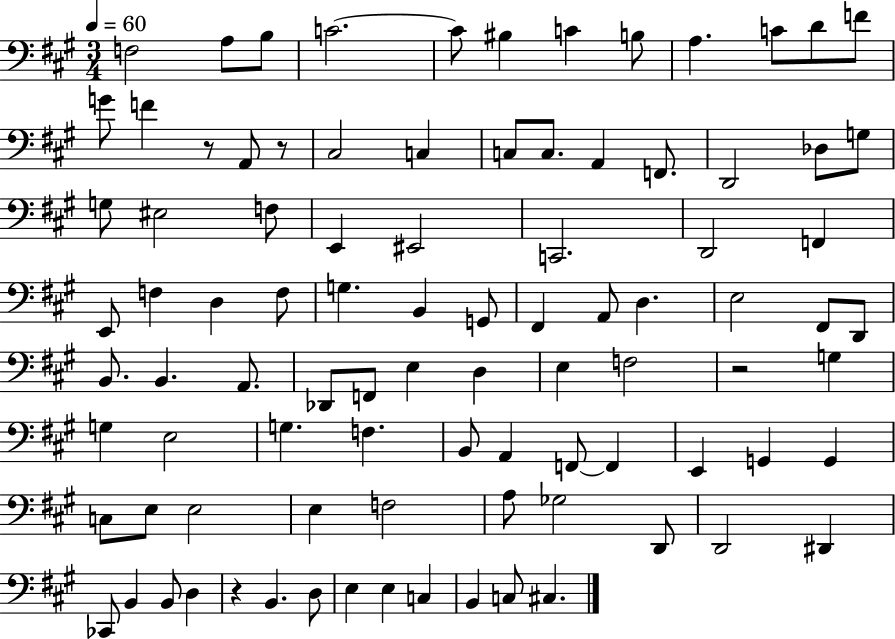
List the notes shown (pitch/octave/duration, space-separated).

F3/h A3/e B3/e C4/h. C4/e B#3/q C4/q B3/e A3/q. C4/e D4/e F4/e G4/e F4/q R/e A2/e R/e C#3/h C3/q C3/e C3/e. A2/q F2/e. D2/h Db3/e G3/e G3/e E#3/h F3/e E2/q E#2/h C2/h. D2/h F2/q E2/e F3/q D3/q F3/e G3/q. B2/q G2/e F#2/q A2/e D3/q. E3/h F#2/e D2/e B2/e. B2/q. A2/e. Db2/e F2/e E3/q D3/q E3/q F3/h R/h G3/q G3/q E3/h G3/q. F3/q. B2/e A2/q F2/e F2/q E2/q G2/q G2/q C3/e E3/e E3/h E3/q F3/h A3/e Gb3/h D2/e D2/h D#2/q Cb2/e B2/q B2/e D3/q R/q B2/q. D3/e E3/q E3/q C3/q B2/q C3/e C#3/q.